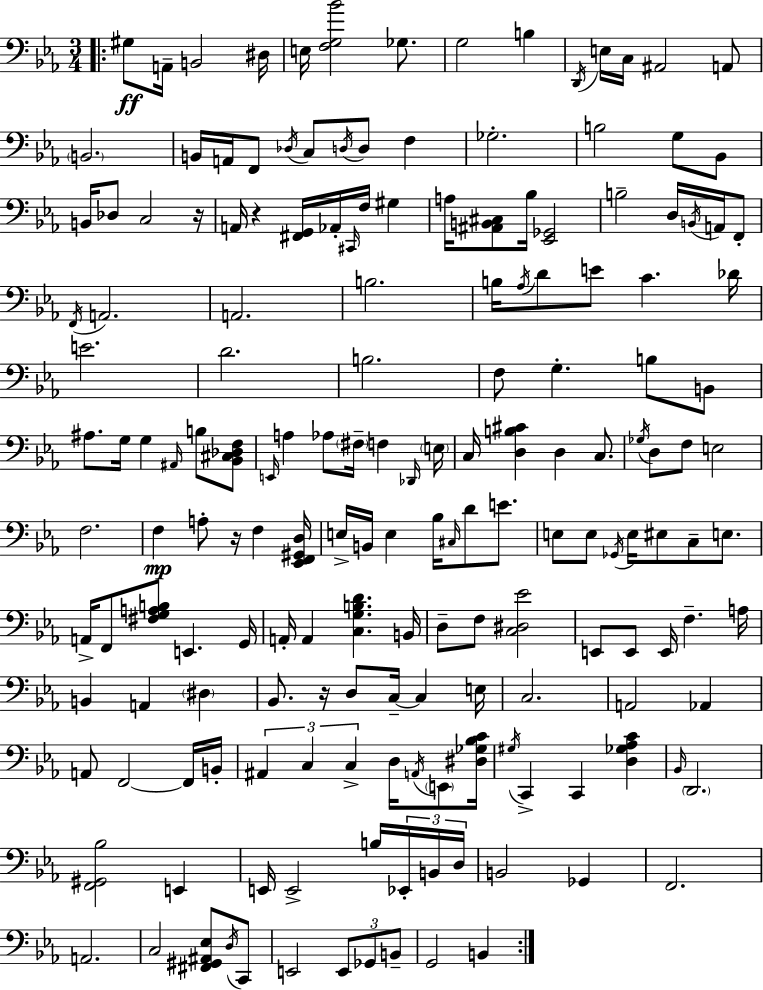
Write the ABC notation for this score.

X:1
T:
M:3/4
L:1/8
K:Eb clef=bass
|: !ff!^G, !tenuto!=A,,/2 =B,,4 ^D,/2 | =E,/2 [F,G,B]4 _G,3/2 | G,4 =B,2 | {/D,,/2} =E,/2 C,/2 ^A,,4 =A,, |
=B,,6 | =B,,/2 =A,,/2 F,, {/_D,/2} C, {/=D,/2} =D, F,2 | ._G,6 | =B,4 G, _B,, |
=B,,/2 _D, C,4 z/2 | =A,,/2 z2 [^F,,G,,]/2 ._A,,/2 {^C,,/2} =F,/2 ^G,2 | =A,/2 [^A,,=B,,^C,] _B,/2 [E,,_G,,]4 | !tenuto!=B,4 D,/2 {/=B,,/2} =A,,/2 .F,, |
{/F,,/2} =A,,6 | =A,,6 | =B,6 | =B,/2 {/A,/2} D =E C3 _D/2 |
=E6 | D6 | =B,6 | F, .G,3 =B, =B,, |
^A,3/2 G,/2 G,2 {^A,,/2} =B, [_B,,^C,_D,F,] | {=E,,/2} =A,2 _A, !tenuto!^F,/2 =F,2 {_D,,/2} =E,/2 | C,/2 [D,=B,^C]2 D,2 =C,3/2 | {/_G,/2} D, F, =E,4 |
F,6 | !mp!F,2 .=A, z/2 F,2 [E,,F,,^G,,D,]/2 | !accent!=E,/2 =B,,/2 =E,2 _B,/2 {^C,/2} D =E3/2 | =E, =E, {/_G,,/2} =E,/2 ^E, !tenuto!C, =E,3/2 |
!accent!=A,,/2 F,, [^F,G,=A,=B,] =E,,3 G,,/2 | .=A,,/2 =A,,2 [C,G,=B,D]3 =B,,/2 | !tenuto!D, F, [C,^D,E]4 | =E,, =E,, =E,,/2 !tenuto!F,3 =A,/2 |
=B,,2 =A,,2 ^D,2 | B,,3/2 z/2 D, !tenuto!C,/2- C,2 =E,/2 | C,6 | =A,,4 _A,,2 |
=A,, F,,4- F,,/2 .=B,,/2 | (3^A,,2 C,2 !accent!C,2 D,/2 {/=A,,/2} =E,, [^D,_G,B,C]/2 | {/^G,/2} !accent!C,,2 C,,2 [D,_G,A,C]2 | {B,,/2} D,,6 |
[F,,^G,,B,]4 =E,,2 | =E,,/2 !accent!=E,,4 =B,/2 (3._E,,/2 =B,,/2 D,/2 | =B,,4 _G,,2 | F,,6 |
=A,,6 | C,4 [^F,,^G,,^A,,E,] {/D,/2} C,, | =E,,4 (3=E,, _G,, !tenuto!=B,, | G,,4 =B,,2 :|